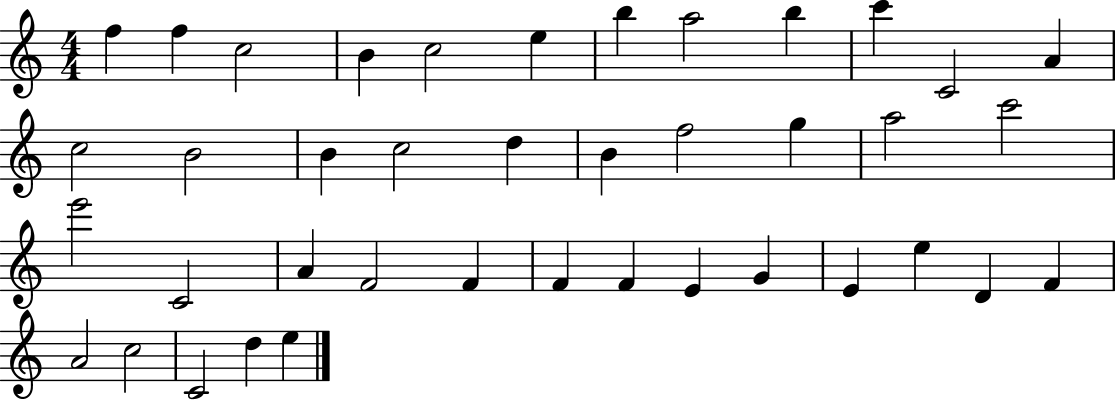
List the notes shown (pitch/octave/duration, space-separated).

F5/q F5/q C5/h B4/q C5/h E5/q B5/q A5/h B5/q C6/q C4/h A4/q C5/h B4/h B4/q C5/h D5/q B4/q F5/h G5/q A5/h C6/h E6/h C4/h A4/q F4/h F4/q F4/q F4/q E4/q G4/q E4/q E5/q D4/q F4/q A4/h C5/h C4/h D5/q E5/q